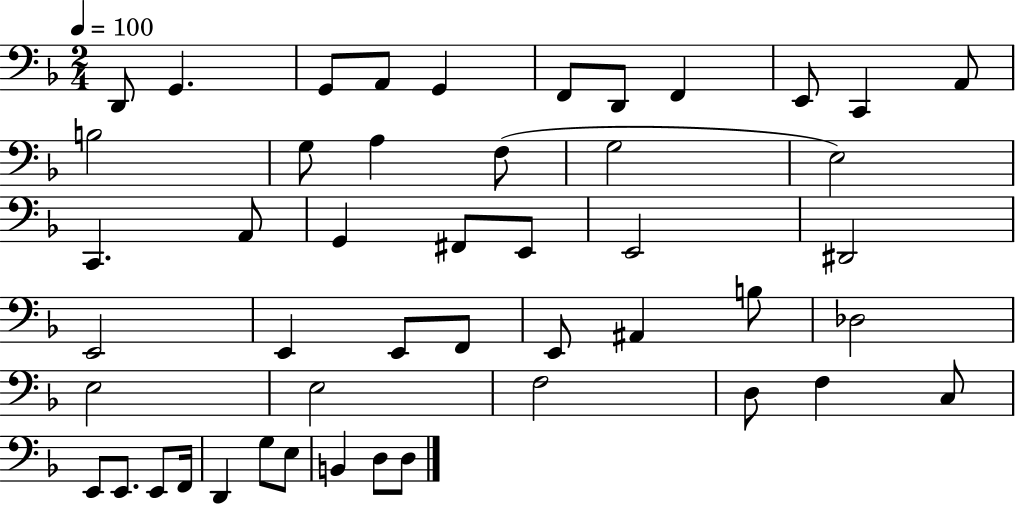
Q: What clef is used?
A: bass